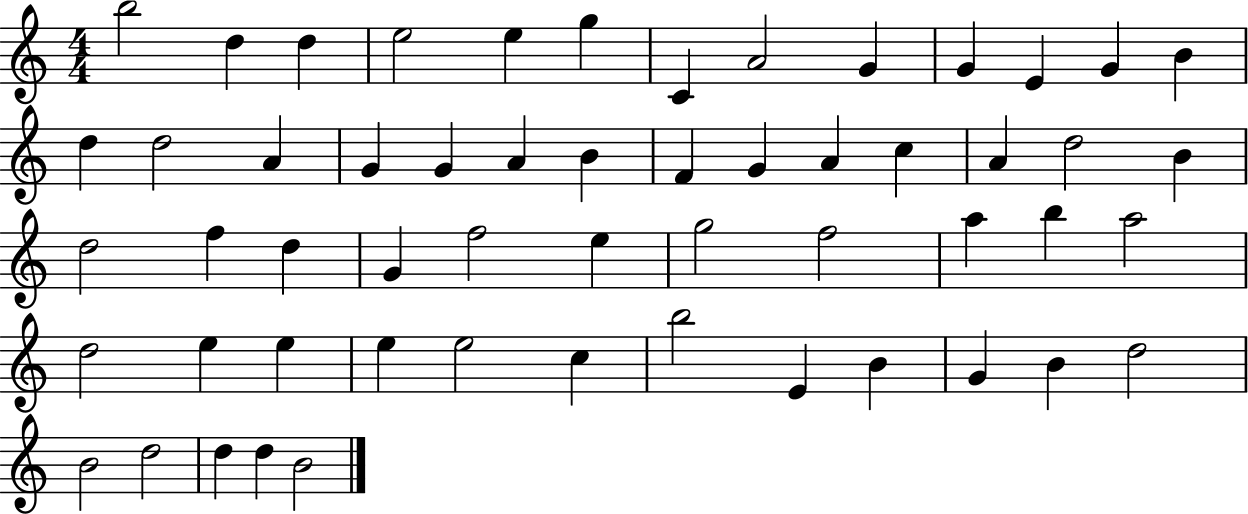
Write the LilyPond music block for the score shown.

{
  \clef treble
  \numericTimeSignature
  \time 4/4
  \key c \major
  b''2 d''4 d''4 | e''2 e''4 g''4 | c'4 a'2 g'4 | g'4 e'4 g'4 b'4 | \break d''4 d''2 a'4 | g'4 g'4 a'4 b'4 | f'4 g'4 a'4 c''4 | a'4 d''2 b'4 | \break d''2 f''4 d''4 | g'4 f''2 e''4 | g''2 f''2 | a''4 b''4 a''2 | \break d''2 e''4 e''4 | e''4 e''2 c''4 | b''2 e'4 b'4 | g'4 b'4 d''2 | \break b'2 d''2 | d''4 d''4 b'2 | \bar "|."
}